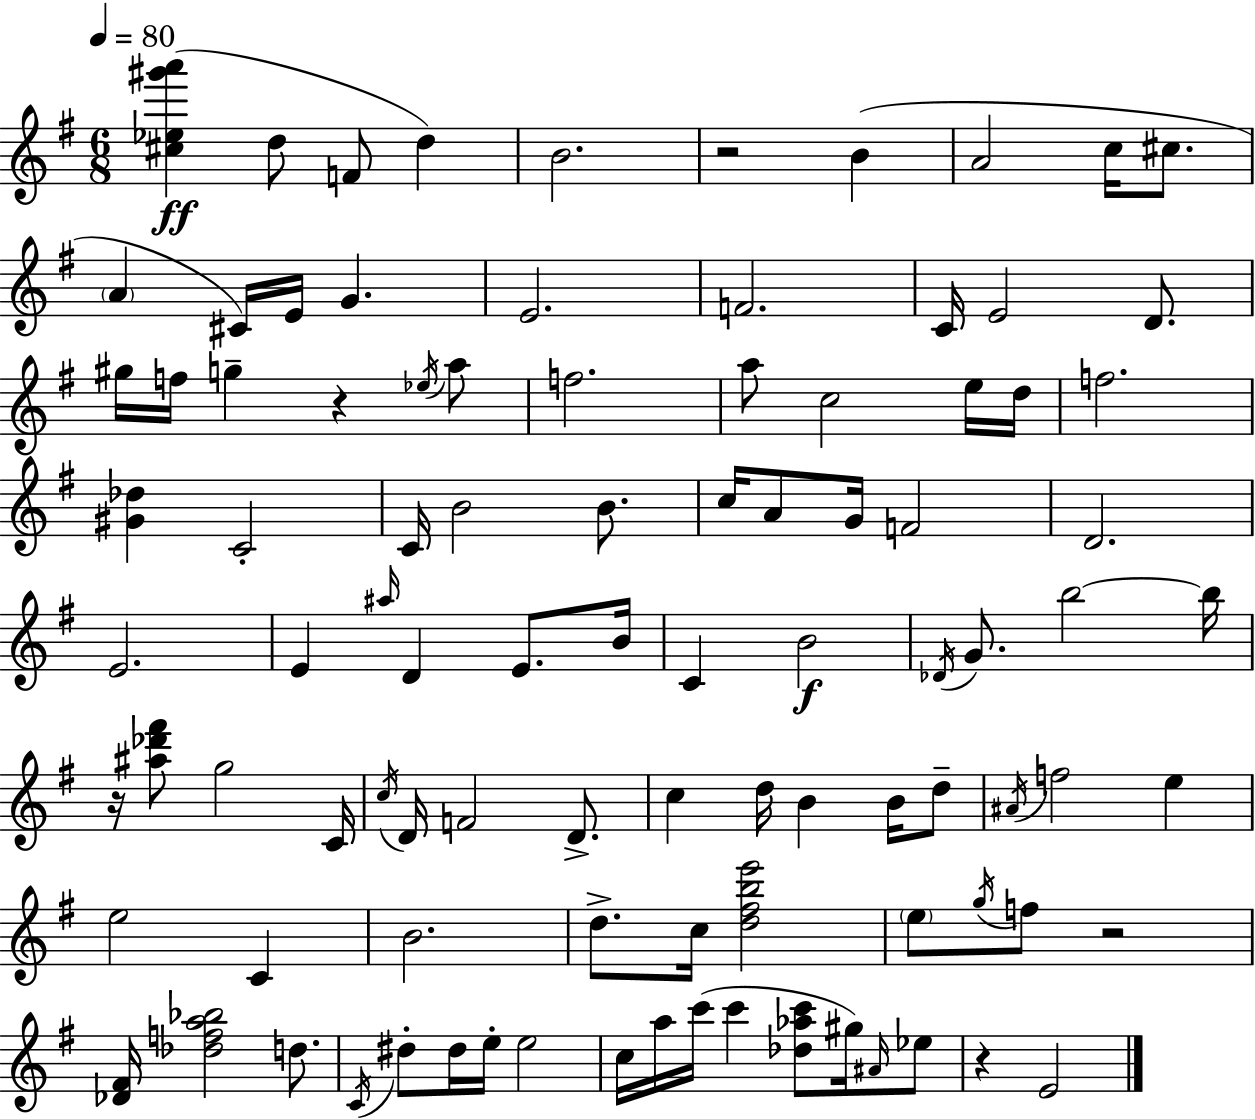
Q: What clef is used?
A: treble